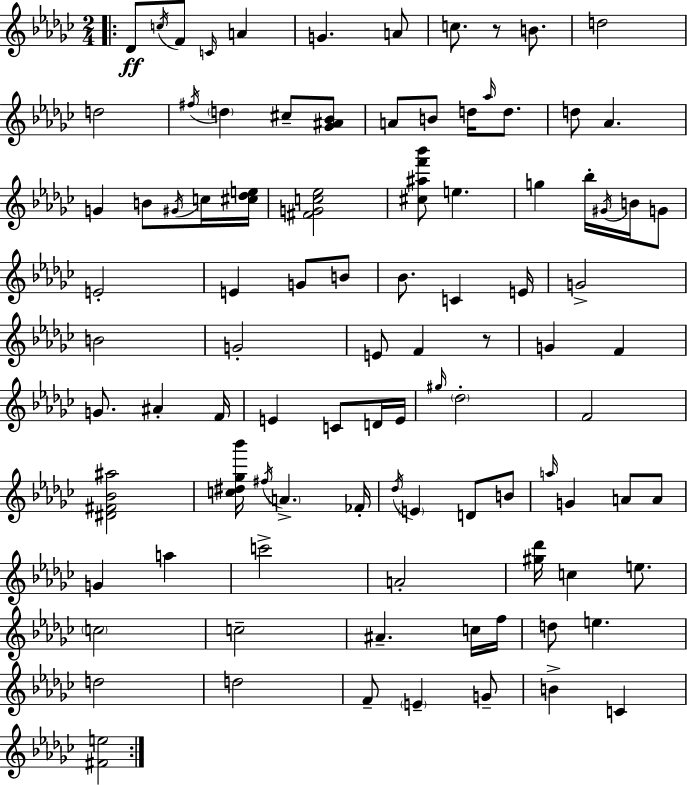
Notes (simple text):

Db4/e {C5/s} F4/e {C4/s} A4/q G4/q. A4/e C5/e. R/e B4/e. D5/h D5/h {F#5/s} D5/q C#5/e [Gb4,A#4,Bb4]/e A4/e B4/e D5/s {Ab5/s} D5/e. D5/e Ab4/q. G4/q B4/e {G#4/s} C5/s [C#5,Db5,E5]/s [F#4,G4,C5,Eb5]/h [C#5,A#5,F6,Bb6]/e E5/q. G5/q Bb5/s {G#4/s} B4/s G4/e E4/h E4/q G4/e B4/e Bb4/e. C4/q E4/s G4/h B4/h G4/h E4/e F4/q R/e G4/q F4/q G4/e. A#4/q F4/s E4/q C4/e D4/s E4/s {G#5/s} Db5/h F4/h [D#4,F#4,Bb4,A#5]/h [C5,D#5,Gb5,Bb6]/s {F#5/s} A4/q. Fb4/s {Db5/s} E4/q D4/e B4/e {A5/s} G4/q A4/e A4/e G4/q A5/q C6/h A4/h [G#5,Db6]/s C5/q E5/e. C5/h C5/h A#4/q. C5/s F5/s D5/e E5/q. D5/h D5/h F4/e E4/q G4/e B4/q C4/q [F#4,E5]/h